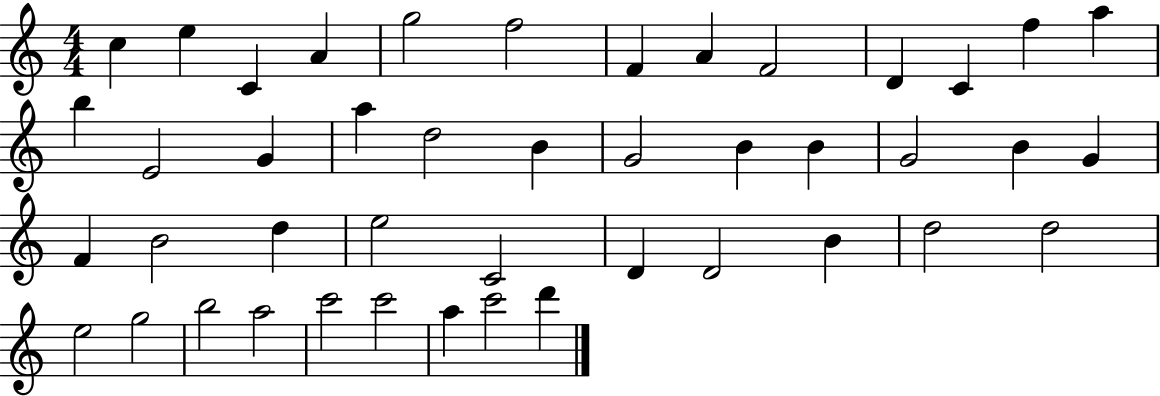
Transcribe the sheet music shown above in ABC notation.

X:1
T:
M:4/4
L:1/8
K:C
c2 e2 C2 A2 | g4 f4 | F2 A2 F4 | D2 C2 f2 a2 |
b2 E4 G2 | a2 d4 B2 | G4 B2 B2 | G4 B2 G2 |
F2 B4 d2 | e4 C4 | D2 D4 B2 | d4 d4 |
e4 g4 | b4 a4 | c'4 c'4 | a2 c'4 d'2 |]